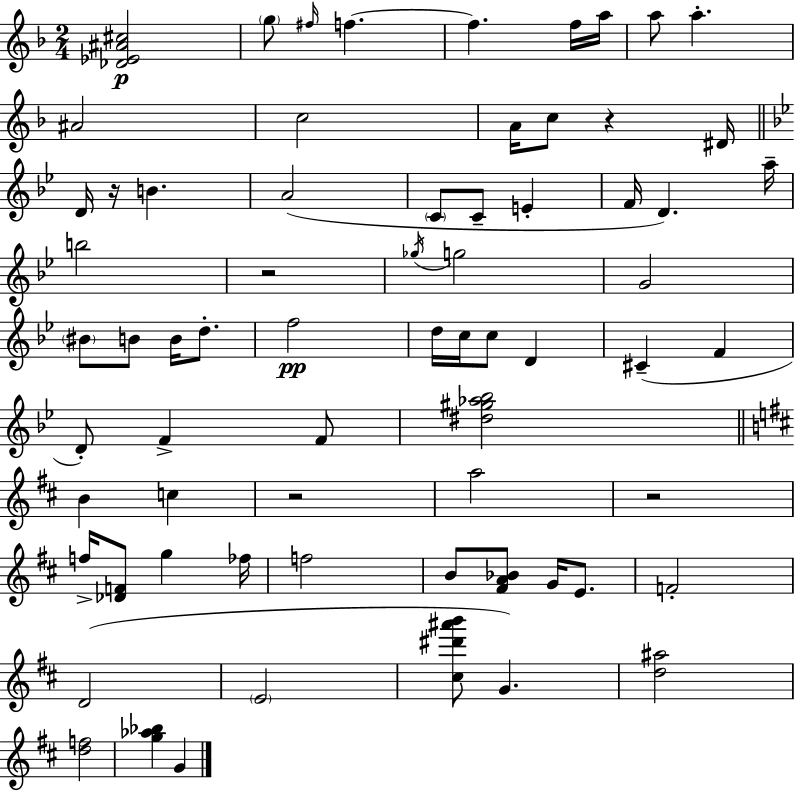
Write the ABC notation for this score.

X:1
T:
M:2/4
L:1/8
K:F
!p![_D_E^A^c]4 | g {^f/2} =f3- | f3 f/2 a/2 | a .a3 |
^A4 | c4 | A/2 c z2 ^D/2 ||
K:Gm
D/2 z/2 =B3 | (A4 | C !tenuto!C .=E2 | F/2 D3) !tenuto!a/2 |
=b4 | z4 | {/_g/2} =g4 | G4 |
^B =B =B/2 .d3/2 | !pp!f4 | d/2 c/2 c D2 | (!tenuto!^C2 F2 |
.D) !accent!F2 F | [^d^g_ab]4 ||
K:Bm
B2 =c2 | z4 | a4 | z4 |
!accent!=f/2 [_D=F] g2 _f/2 | =f4 | B [FA_B] G/2 E3/2 | .=F4 |
(D4 | E4 | [c^d'^a'b'] G3) | [d^a]4 |
[d=f]4 | [g_a_b]2 G2 |]